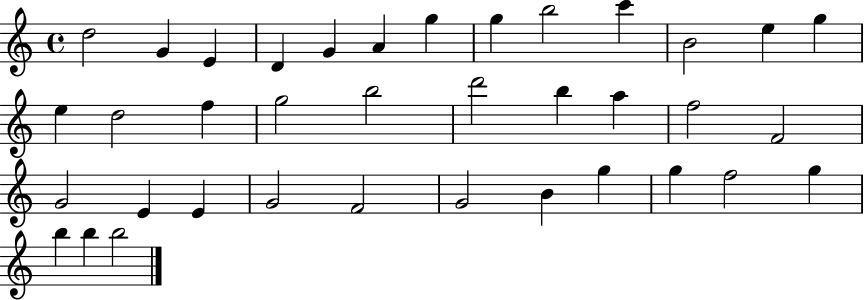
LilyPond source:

{
  \clef treble
  \time 4/4
  \defaultTimeSignature
  \key c \major
  d''2 g'4 e'4 | d'4 g'4 a'4 g''4 | g''4 b''2 c'''4 | b'2 e''4 g''4 | \break e''4 d''2 f''4 | g''2 b''2 | d'''2 b''4 a''4 | f''2 f'2 | \break g'2 e'4 e'4 | g'2 f'2 | g'2 b'4 g''4 | g''4 f''2 g''4 | \break b''4 b''4 b''2 | \bar "|."
}